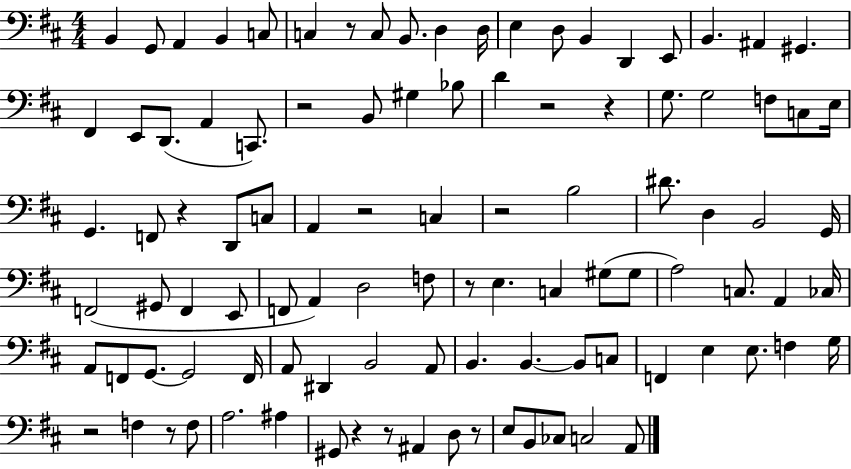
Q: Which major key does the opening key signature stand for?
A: D major